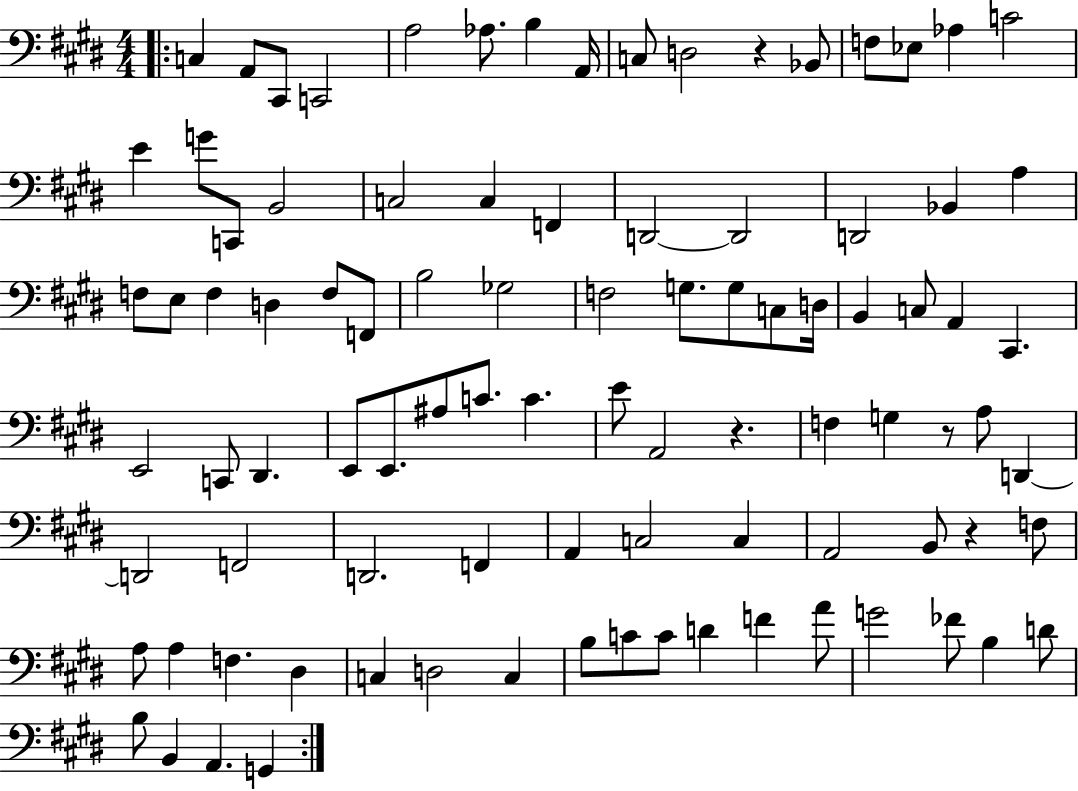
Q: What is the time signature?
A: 4/4